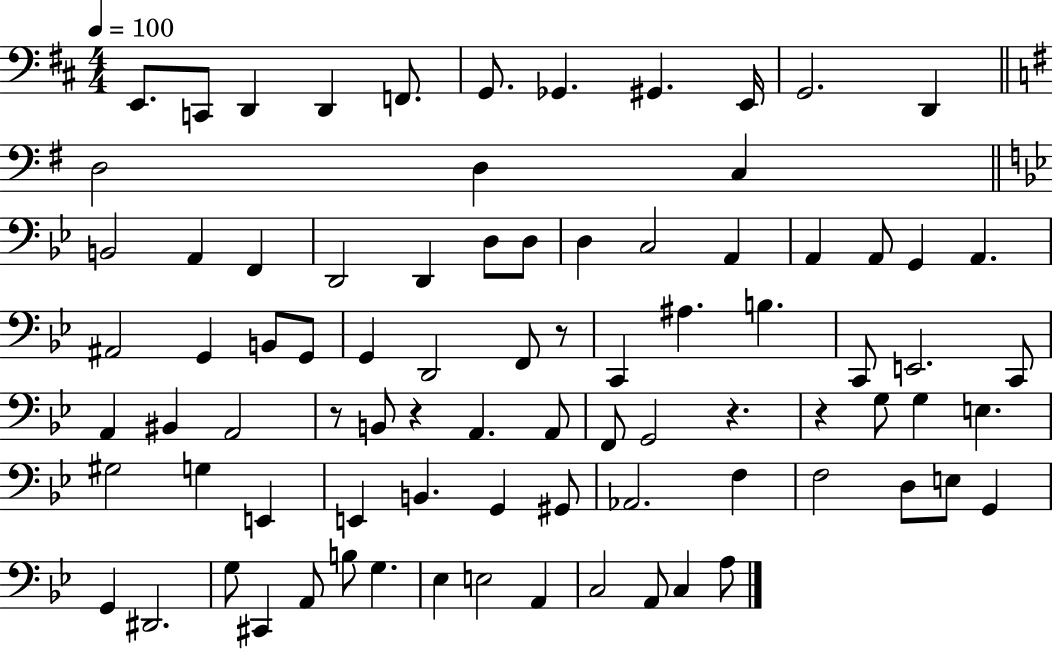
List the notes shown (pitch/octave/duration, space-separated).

E2/e. C2/e D2/q D2/q F2/e. G2/e. Gb2/q. G#2/q. E2/s G2/h. D2/q D3/h D3/q C3/q B2/h A2/q F2/q D2/h D2/q D3/e D3/e D3/q C3/h A2/q A2/q A2/e G2/q A2/q. A#2/h G2/q B2/e G2/e G2/q D2/h F2/e R/e C2/q A#3/q. B3/q. C2/e E2/h. C2/e A2/q B#2/q A2/h R/e B2/e R/q A2/q. A2/e F2/e G2/h R/q. R/q G3/e G3/q E3/q. G#3/h G3/q E2/q E2/q B2/q. G2/q G#2/e Ab2/h. F3/q F3/h D3/e E3/e G2/q G2/q D#2/h. G3/e C#2/q A2/e B3/e G3/q. Eb3/q E3/h A2/q C3/h A2/e C3/q A3/e